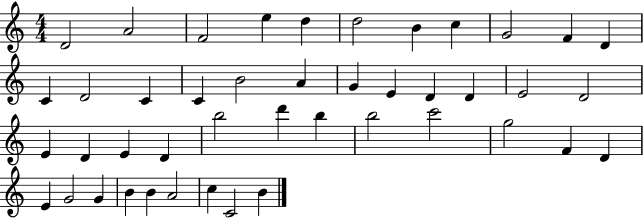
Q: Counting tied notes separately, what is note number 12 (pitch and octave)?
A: C4